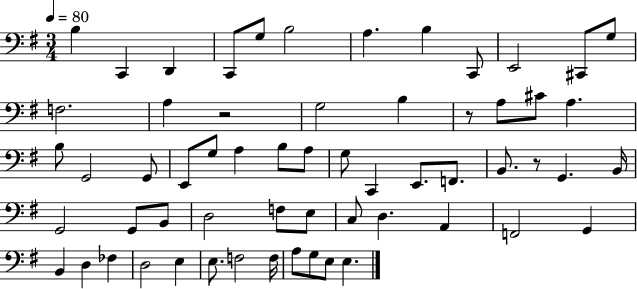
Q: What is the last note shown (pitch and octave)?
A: E3